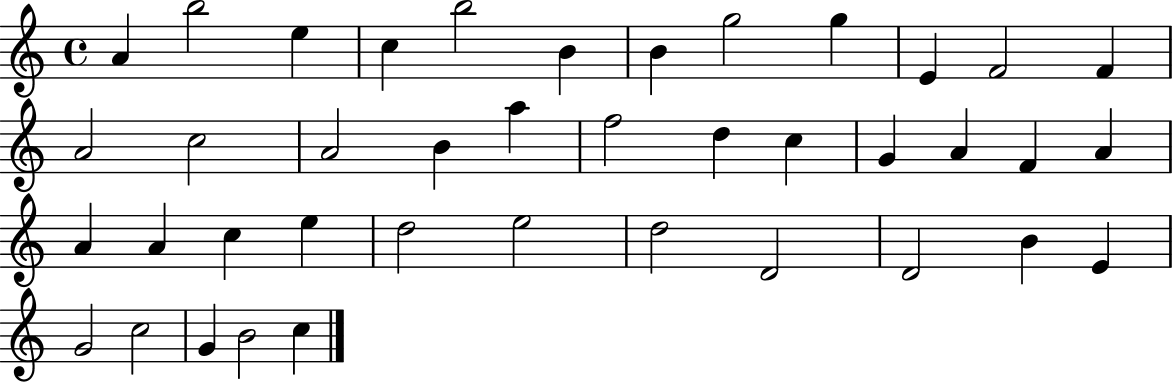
A4/q B5/h E5/q C5/q B5/h B4/q B4/q G5/h G5/q E4/q F4/h F4/q A4/h C5/h A4/h B4/q A5/q F5/h D5/q C5/q G4/q A4/q F4/q A4/q A4/q A4/q C5/q E5/q D5/h E5/h D5/h D4/h D4/h B4/q E4/q G4/h C5/h G4/q B4/h C5/q